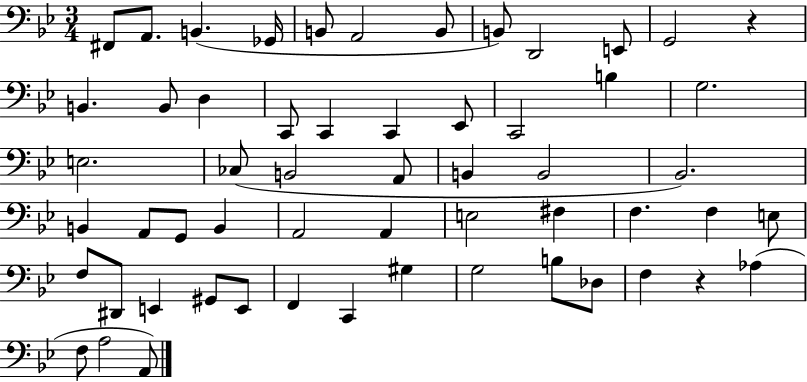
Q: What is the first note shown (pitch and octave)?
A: F#2